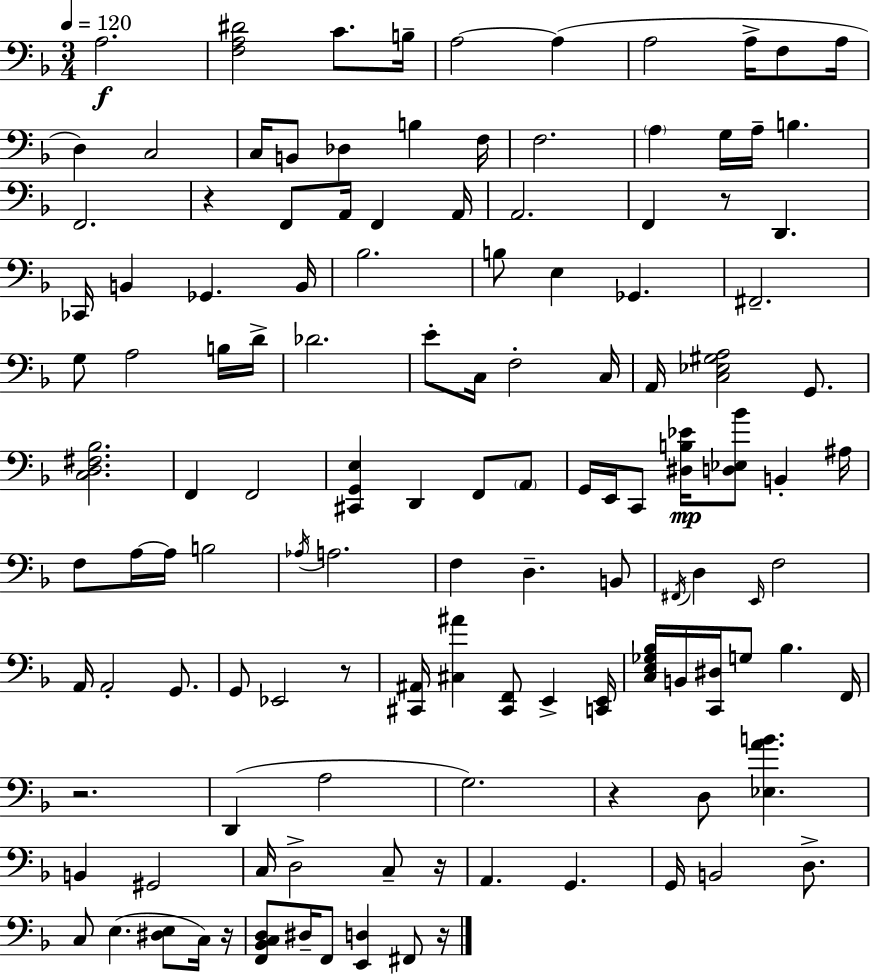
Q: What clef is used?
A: bass